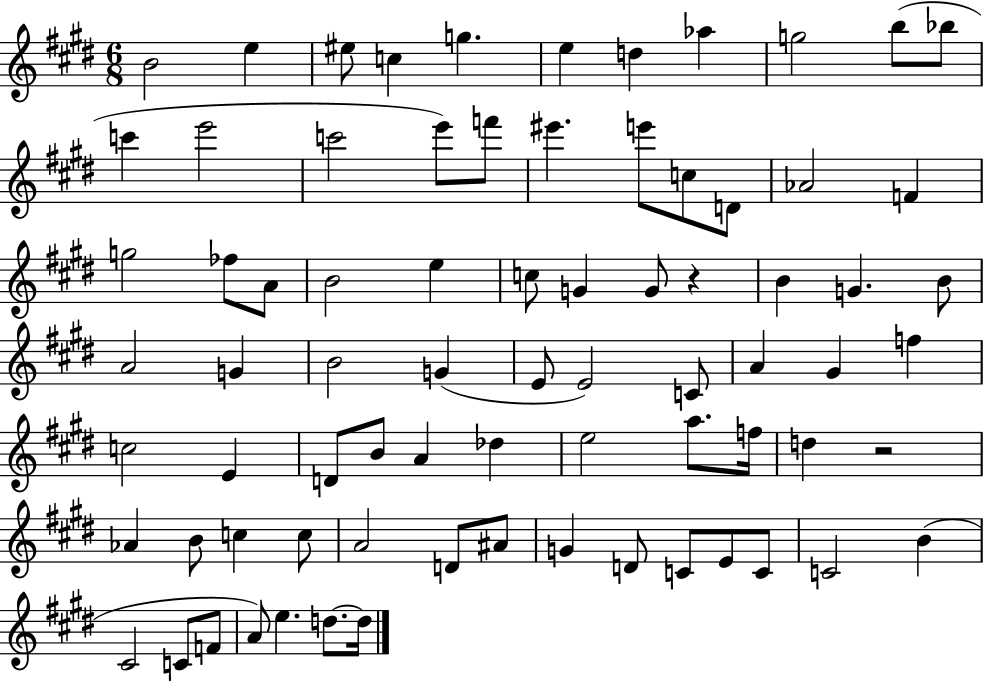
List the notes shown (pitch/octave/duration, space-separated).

B4/h E5/q E#5/e C5/q G5/q. E5/q D5/q Ab5/q G5/h B5/e Bb5/e C6/q E6/h C6/h E6/e F6/e E#6/q. E6/e C5/e D4/e Ab4/h F4/q G5/h Fb5/e A4/e B4/h E5/q C5/e G4/q G4/e R/q B4/q G4/q. B4/e A4/h G4/q B4/h G4/q E4/e E4/h C4/e A4/q G#4/q F5/q C5/h E4/q D4/e B4/e A4/q Db5/q E5/h A5/e. F5/s D5/q R/h Ab4/q B4/e C5/q C5/e A4/h D4/e A#4/e G4/q D4/e C4/e E4/e C4/e C4/h B4/q C#4/h C4/e F4/e A4/e E5/q. D5/e. D5/s